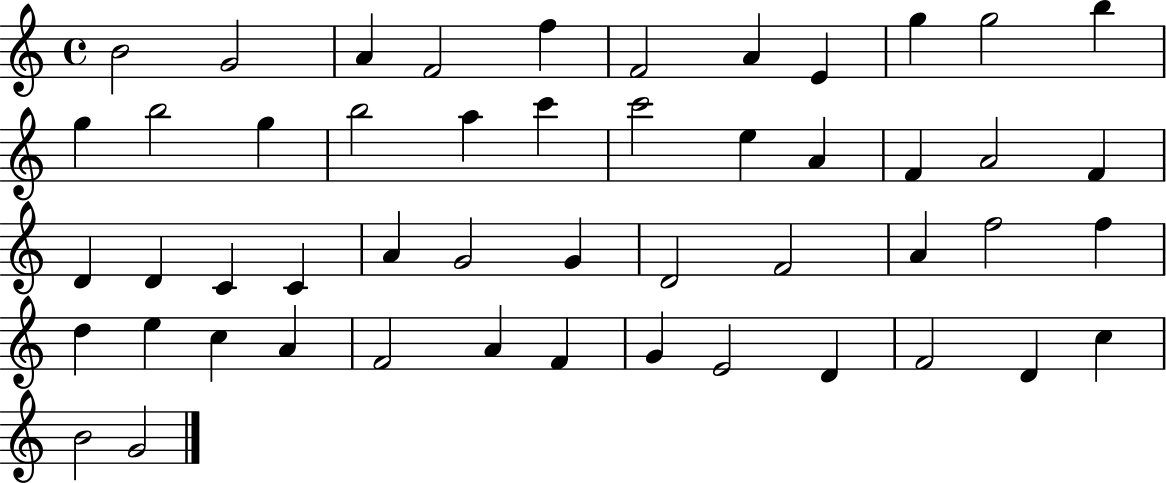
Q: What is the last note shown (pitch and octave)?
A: G4